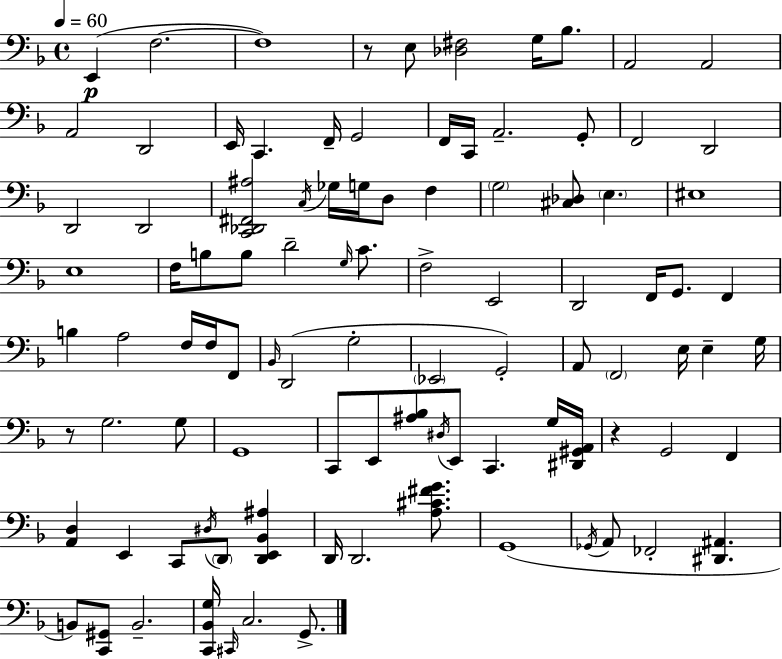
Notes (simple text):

E2/q F3/h. F3/w R/e E3/e [Db3,F#3]/h G3/s Bb3/e. A2/h A2/h A2/h D2/h E2/s C2/q. F2/s G2/h F2/s C2/s A2/h. G2/e F2/h D2/h D2/h D2/h [C2,Db2,F#2,A#3]/h {C3/s} Gb3/s G3/s D3/e F3/q G3/h [C#3,Db3]/e E3/q. E#3/w E3/w F3/s B3/e B3/e D4/h {G3/s} C4/e. F3/h E2/h D2/h F2/s G2/e. F2/q B3/q A3/h F3/s F3/s F2/e {Bb2/s} D2/h G3/h Eb2/h G2/h A2/e F2/h E3/s E3/q G3/s R/e G3/h. G3/e G2/w C2/e E2/e [A#3,Bb3]/e {D#3/s} E2/e C2/q. G3/s [D#2,G#2,A2]/s R/q G2/h F2/q [A2,D3]/q E2/q C2/e {D#3/s} D2/e [D2,E2,Bb2,A#3]/q D2/s D2/h. [A3,C#4,F#4,G4]/e. G2/w {Gb2/s} A2/e Fb2/h [D#2,A#2]/q. B2/e [C2,G#2]/e B2/h. [C2,Bb2,G3]/s {C#2/s} C3/h. G2/e.